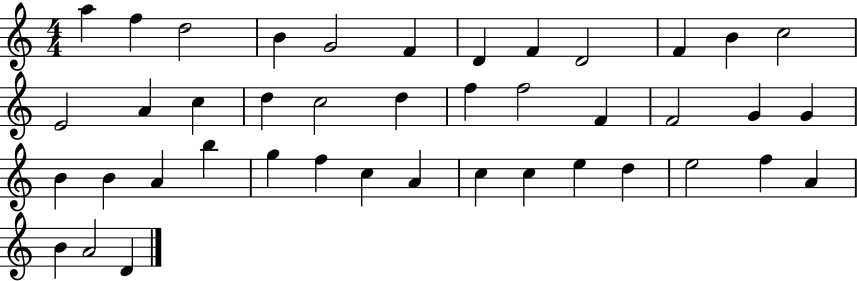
A5/q F5/q D5/h B4/q G4/h F4/q D4/q F4/q D4/h F4/q B4/q C5/h E4/h A4/q C5/q D5/q C5/h D5/q F5/q F5/h F4/q F4/h G4/q G4/q B4/q B4/q A4/q B5/q G5/q F5/q C5/q A4/q C5/q C5/q E5/q D5/q E5/h F5/q A4/q B4/q A4/h D4/q